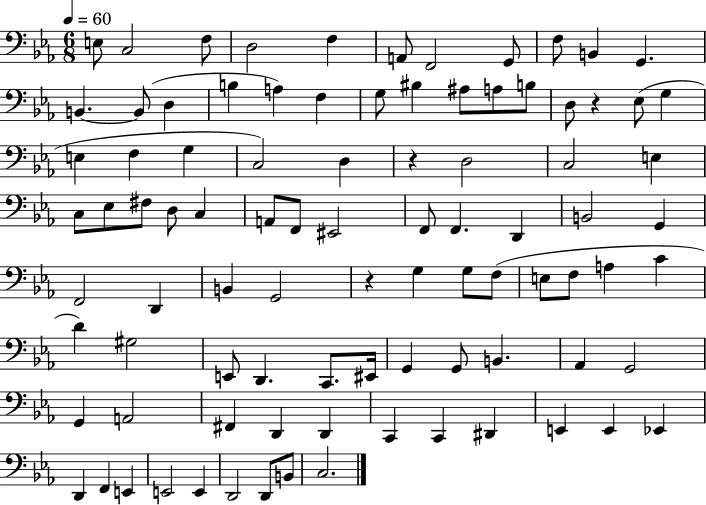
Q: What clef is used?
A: bass